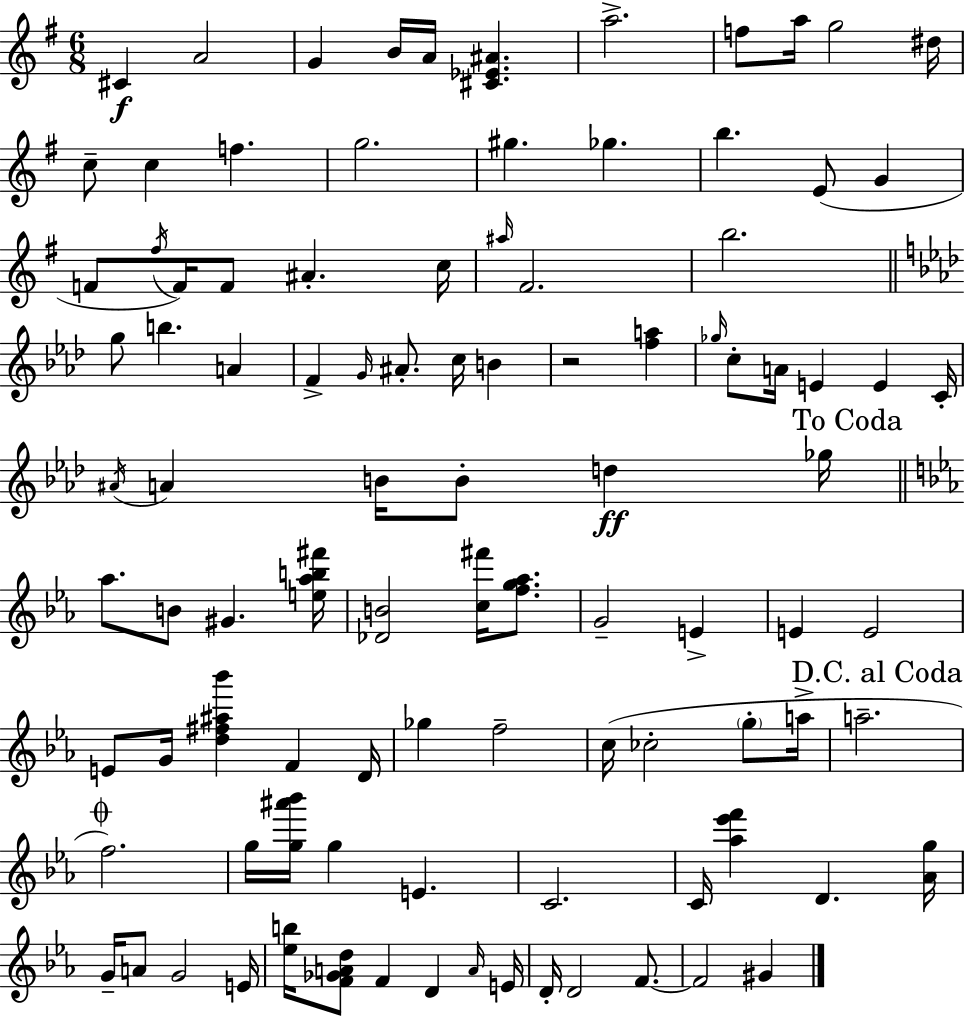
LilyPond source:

{
  \clef treble
  \numericTimeSignature
  \time 6/8
  \key e \minor
  cis'4\f a'2 | g'4 b'16 a'16 <cis' ees' ais'>4. | a''2.-> | f''8 a''16 g''2 dis''16 | \break c''8-- c''4 f''4. | g''2. | gis''4. ges''4. | b''4. e'8( g'4 | \break f'8 \acciaccatura { fis''16 }) f'16 f'8 ais'4.-. c''16 | \grace { ais''16 } fis'2. | b''2. | \bar "||" \break \key f \minor g''8 b''4. a'4 | f'4-> \grace { g'16 } ais'8.-. c''16 b'4 | r2 <f'' a''>4 | \grace { ges''16 } c''8-. a'16 e'4 e'4 c'16-. | \break \acciaccatura { ais'16 } a'4 b'16 b'8-. d''4\ff ges''16 | \once \override Score.RehearsalMark.break-visibility = #begin-of-line-invisible \once \override Score.RehearsalMark.self-alignment-X = #RIGHT \mark "To Coda" \bar "||" \break \key c \minor aes''8. b'8 gis'4. <e'' aes'' b'' fis'''>16 | <des' b'>2 <c'' fis'''>16 <f'' g'' aes''>8. | g'2-- e'4-> | e'4 e'2 | \break e'8 g'16 <d'' fis'' ais'' bes'''>4 f'4 d'16 | ges''4 f''2-- | c''16( ces''2-. \parenthesize g''8-. a''16-> | a''2.-- | \break \once \override Score.RehearsalMark.break-visibility = #begin-of-line-invisible \once \override Score.RehearsalMark.self-alignment-X = #RIGHT \mark "D.C. al Coda" <>^\markup { \musicglyph "scripts.coda" } f''2.) | g''16 <g'' ais''' bes'''>16 g''4 e'4. | c'2. | c'16 <aes'' ees''' f'''>4 d'4. <aes' g''>16 | \break g'16-- a'8 g'2 e'16 | <ees'' b''>16 <f' ges' a' d''>8 f'4 d'4 \grace { a'16 } e'16 | d'16-. d'2 f'8.~ | f'2 gis'4 | \break \bar "|."
}